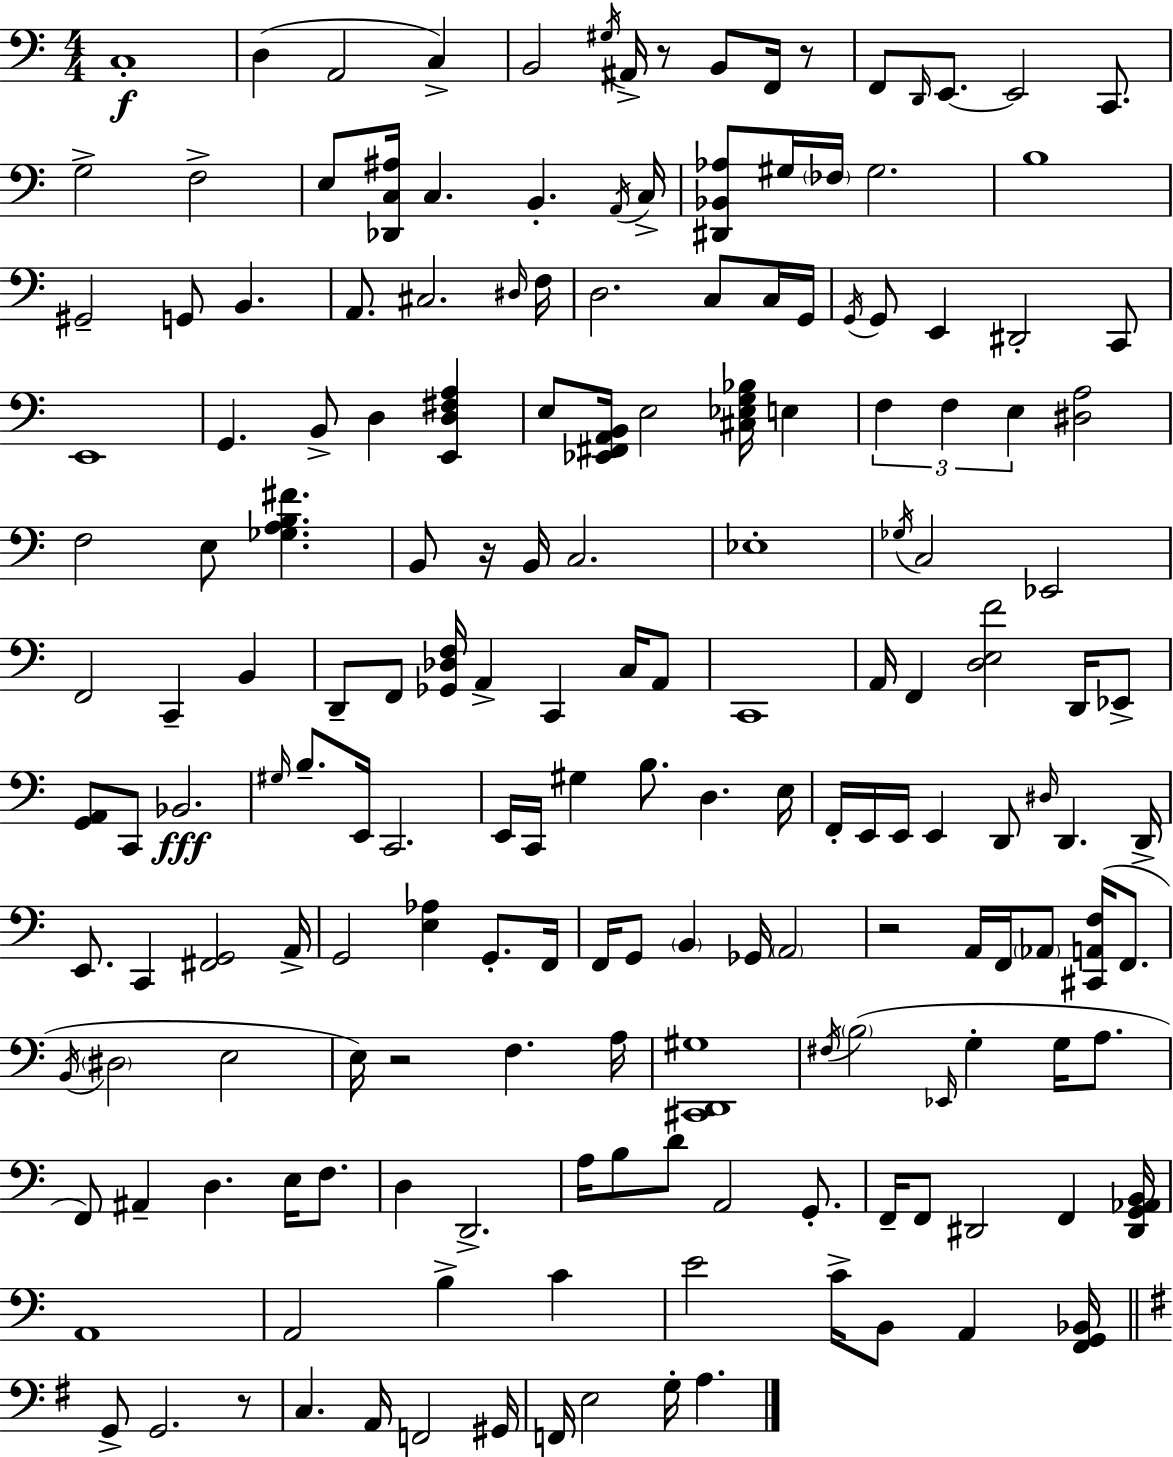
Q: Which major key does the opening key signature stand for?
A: C major